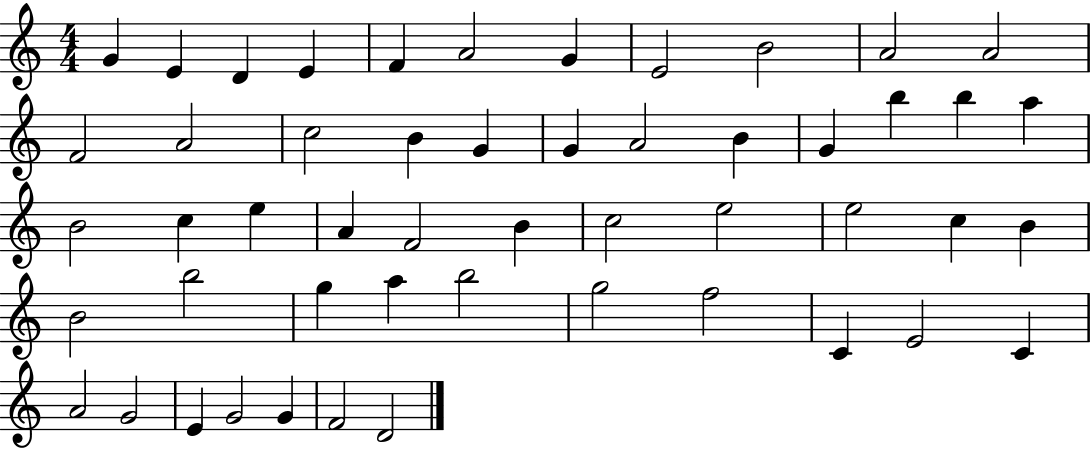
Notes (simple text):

G4/q E4/q D4/q E4/q F4/q A4/h G4/q E4/h B4/h A4/h A4/h F4/h A4/h C5/h B4/q G4/q G4/q A4/h B4/q G4/q B5/q B5/q A5/q B4/h C5/q E5/q A4/q F4/h B4/q C5/h E5/h E5/h C5/q B4/q B4/h B5/h G5/q A5/q B5/h G5/h F5/h C4/q E4/h C4/q A4/h G4/h E4/q G4/h G4/q F4/h D4/h